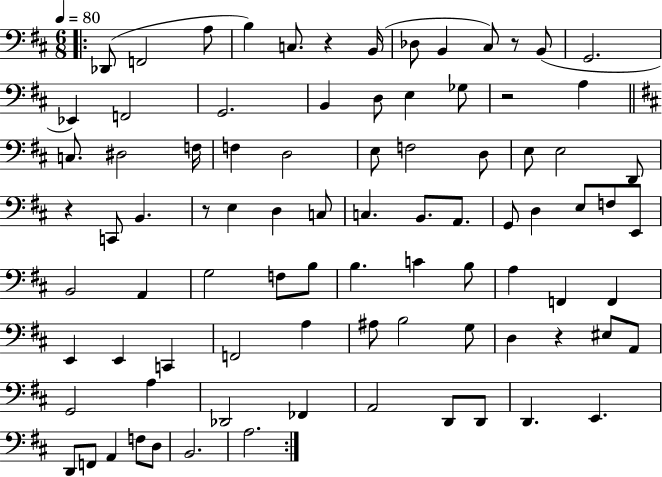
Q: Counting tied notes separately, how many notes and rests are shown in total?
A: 87